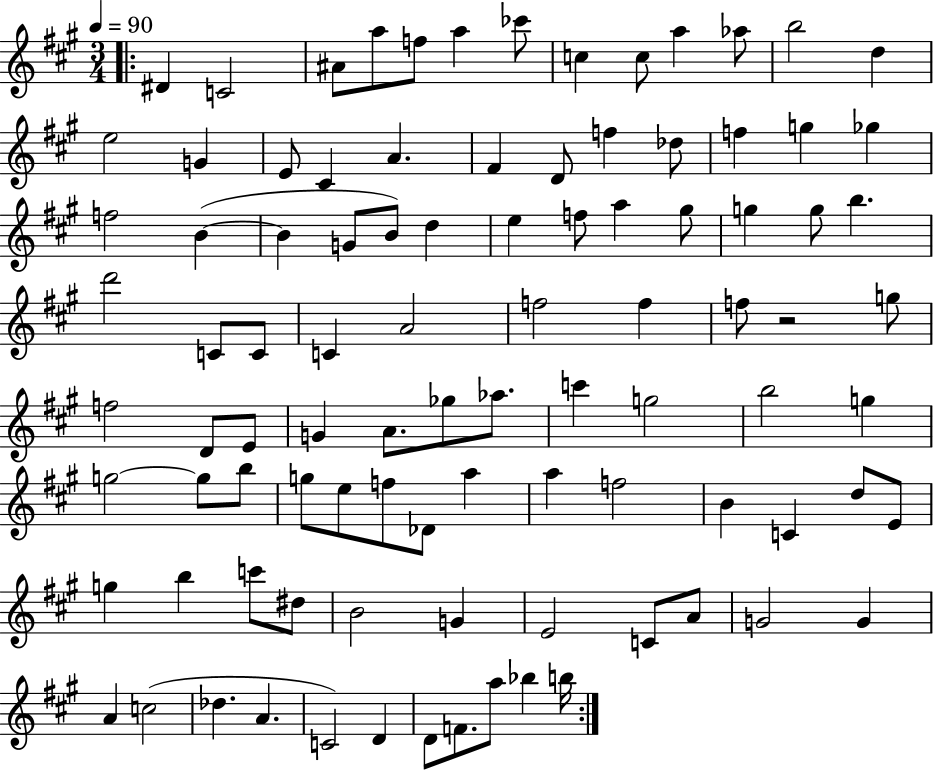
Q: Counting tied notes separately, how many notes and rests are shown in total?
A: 95